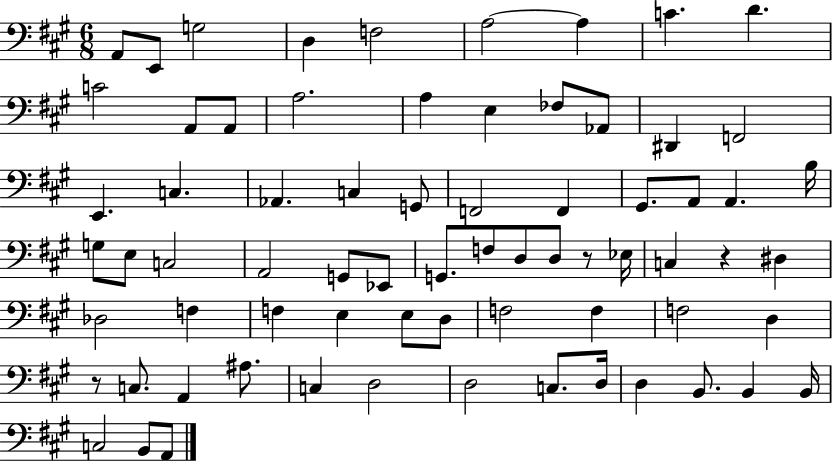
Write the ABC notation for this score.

X:1
T:
M:6/8
L:1/8
K:A clef=bass
A,, E,, =G,4 | D,2 =F,4 | A,4- A,2 | =C3 D3 |
=C4 A,, A,, | A,6 | A,2 E,2 _F, _A,, | ^D,,2 =F,,4 |
E,,3 =C,3 | _A,,3 =C,2 =G,, | =F,,4 =F,,2 | G,,3/2 A,, A,,3 B,/2 |
=G, E, =C,4 | A,,4 =G,, _E,, | =G,,3/2 =F, D, D, z _E,/2 | =C,2 z2 ^D,2 |
_D,4 =F,2 | =F,2 E,2 E, D, | =F,4 =F,2 | =F,4 D,2 |
z =C,3/2 A,,2 ^A,3/2 | =C,2 D,4 | D,4 =C,3/2 D,/2 | D,2 B,,3/2 B,,2 B,,/2 |
=C,4 B,, A,, |]